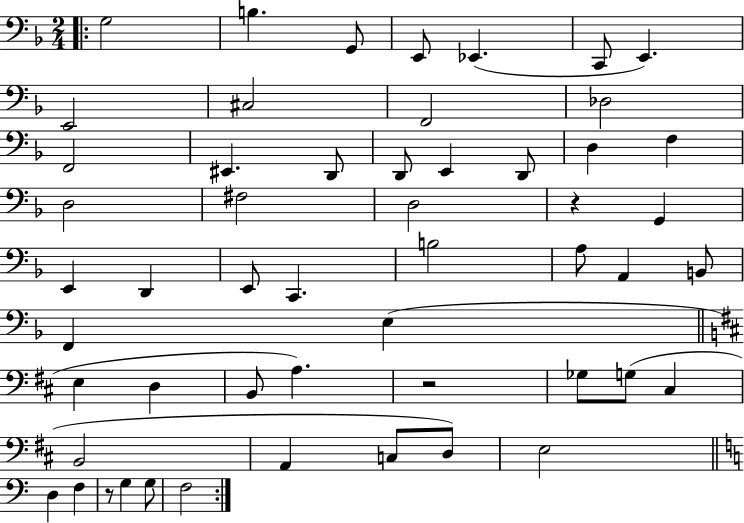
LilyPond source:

{
  \clef bass
  \numericTimeSignature
  \time 2/4
  \key f \major
  \repeat volta 2 { \bar ".|:" g2 | b4. g,8 | e,8 ees,4.( | c,8 e,4.) | \break e,2 | cis2 | f,2 | des2 | \break f,2 | eis,4. d,8 | d,8 e,4 d,8 | d4 f4 | \break d2 | fis2 | d2 | r4 g,4 | \break e,4 d,4 | e,8 c,4. | b2 | a8 a,4 b,8 | \break f,4 e4( | \bar "||" \break \key b \minor e4 d4 | b,8 a4.) | r2 | ges8 g8( cis4 | \break b,2 | a,4 c8 d8) | e2 | \bar "||" \break \key a \minor d4 f4 | r8 g4 g8 | f2 | }
}